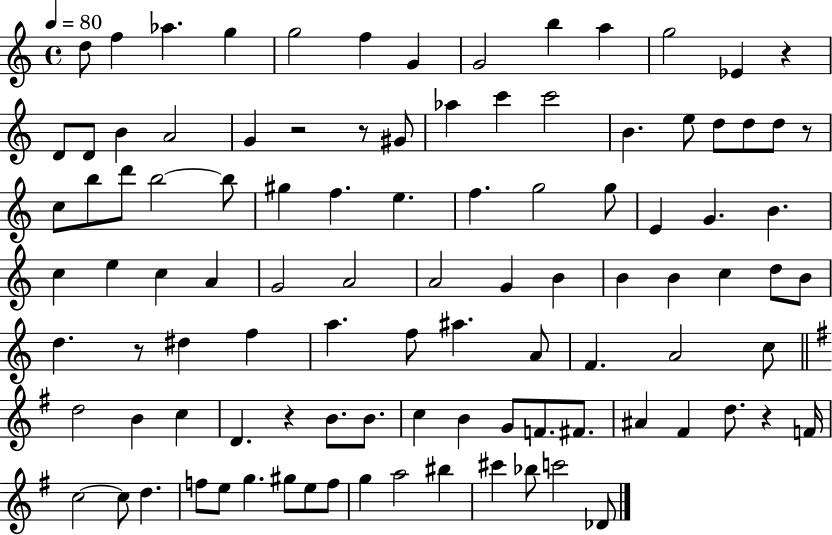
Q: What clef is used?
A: treble